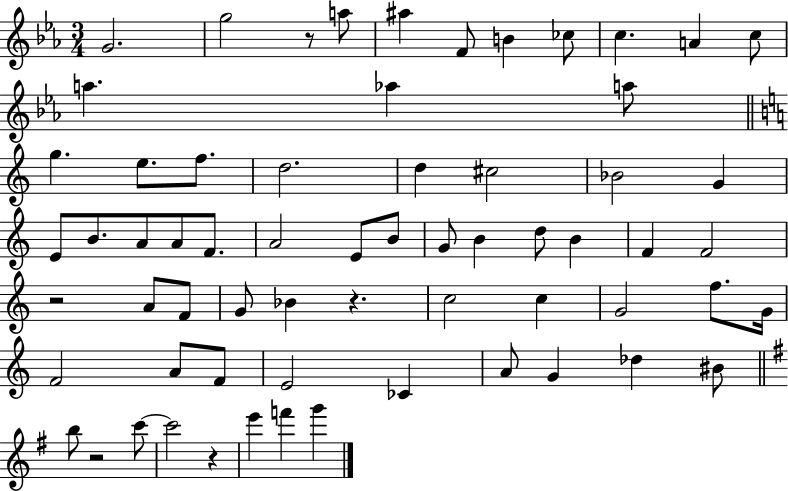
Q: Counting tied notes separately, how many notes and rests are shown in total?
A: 64